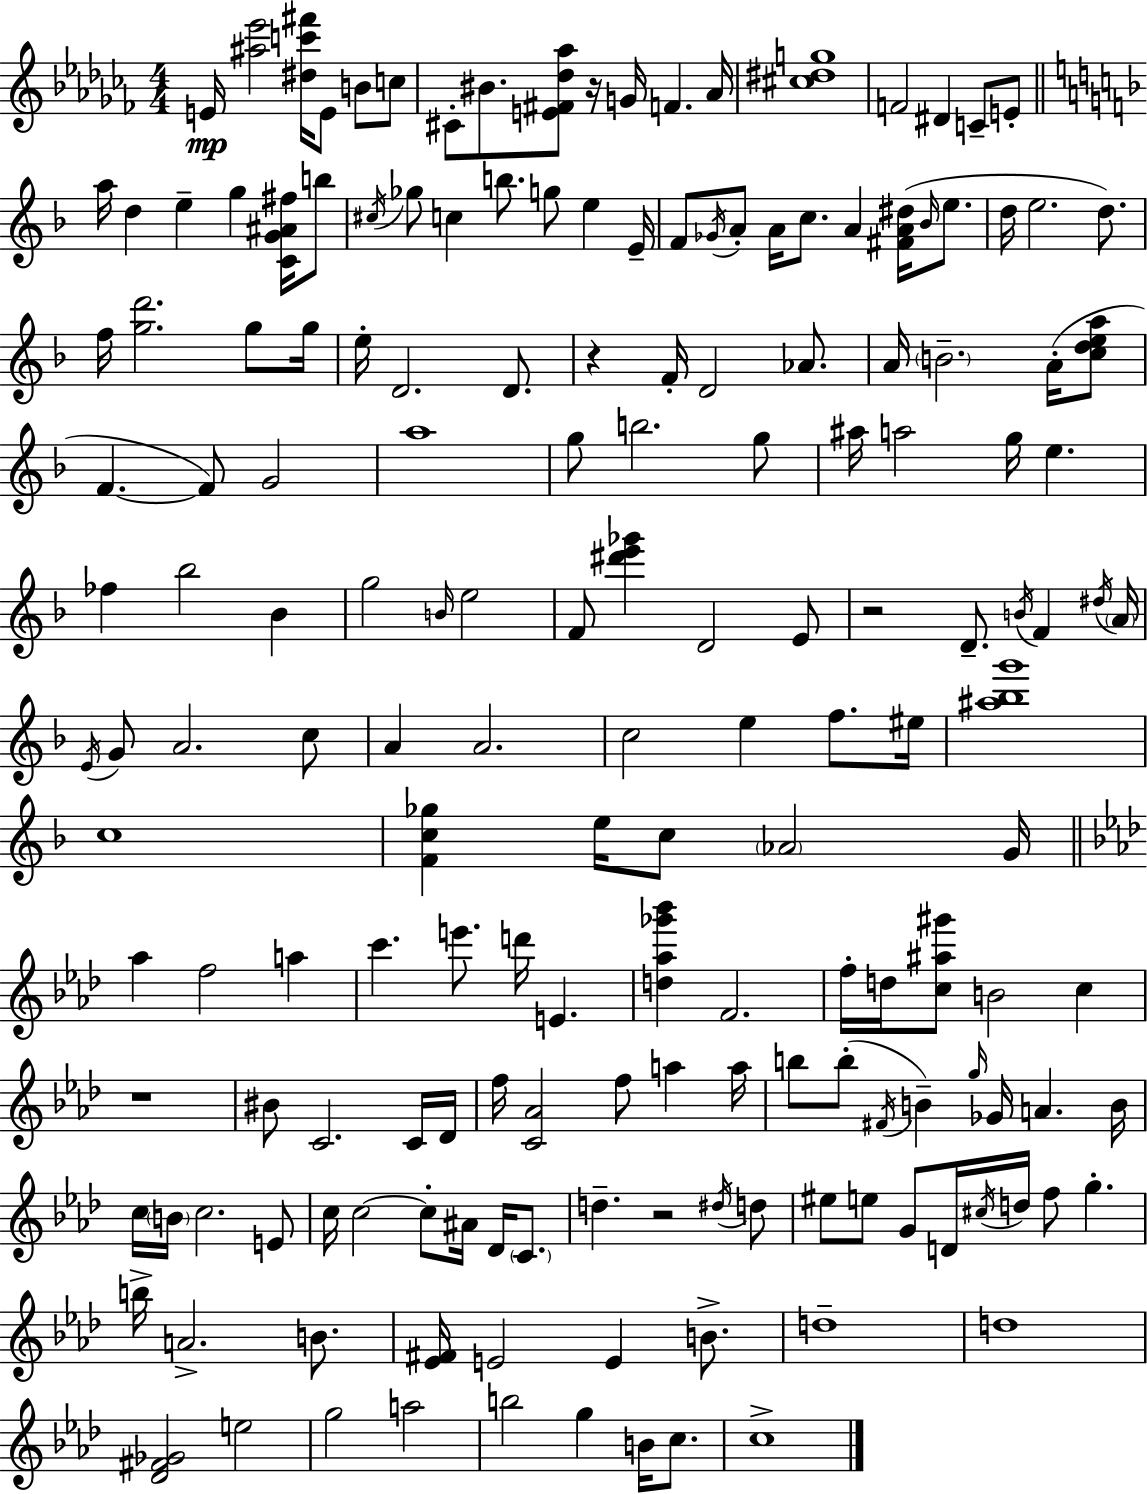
{
  \clef treble
  \numericTimeSignature
  \time 4/4
  \key aes \minor
  e'16\mp <ais'' ees'''>2 <dis'' c''' fis'''>16 e'8 b'8 c''8 | cis'8-. bis'8. <e' fis' des'' aes''>8 r16 g'16 f'4. aes'16 | <cis'' dis'' g''>1 | f'2 dis'4 c'8-- e'8-. | \break \bar "||" \break \key d \minor a''16 d''4 e''4-- g''4 <c' g' ais' fis''>16 b''8 | \acciaccatura { cis''16 } ges''8 c''4 b''8. g''8 e''4 e'16-- | f'8 \acciaccatura { ges'16 } a'8-. a'16 c''8. a'4 <fis' a' dis''>16( \grace { bes'16 } e''8. | d''16 e''2. d''8.) | \break f''16 <g'' d'''>2. g''8 g''16 | e''16-. d'2. d'8. | r4 f'16-. d'2 aes'8. | a'16 \parenthesize b'2.-- a'16-.( <c'' d'' e'' a''>8 | \break f'4.~ f'8) g'2 | a''1 | g''8 b''2. g''8 | ais''16 a''2 g''16 e''4. | \break fes''4 bes''2 bes'4 | g''2 \grace { b'16 } e''2 | f'8 <dis''' e''' ges'''>4 d'2 e'8 | r2 d'8.-- \acciaccatura { b'16 } f'4 \acciaccatura { dis''16 } \parenthesize a'16 | \break \acciaccatura { e'16 } g'8 a'2. c''8 | a'4 a'2. | c''2 e''4 f''8. eis''16 | <ais'' bes'' g'''>1 | \break c''1 | <f' c'' ges''>4 e''16 c''8 \parenthesize aes'2 g'16 | \bar "||" \break \key aes \major aes''4 f''2 a''4 | c'''4. e'''8. d'''16 e'4. | <d'' aes'' ges''' bes'''>4 f'2. | f''16-. d''16 <c'' ais'' gis'''>8 b'2 c''4 | \break r1 | bis'8 c'2. c'16 des'16 | f''16 <c' aes'>2 f''8 a''4 a''16 | b''8 b''8-.( \acciaccatura { fis'16 } b'4--) \grace { g''16 } ges'16 a'4. b'16 | \break c''16 \parenthesize b'16 c''2. e'8 | c''16 c''2~ c''8-. ais'16 des'16 \parenthesize c'8. | d''4.-- r2 \acciaccatura { dis''16 } d''8 | eis''8 e''8 g'8 d'16 \acciaccatura { cis''16 } d''16 f''8 g''4.-. | \break b''16-> a'2.-> b'8. | <ees' fis'>16 e'2 e'4 b'8.-> | d''1-- | d''1 | \break <des' fis' ges'>2 e''2 | g''2 a''2 | b''2 g''4 b'16 c''8. | c''1-> | \break \bar "|."
}